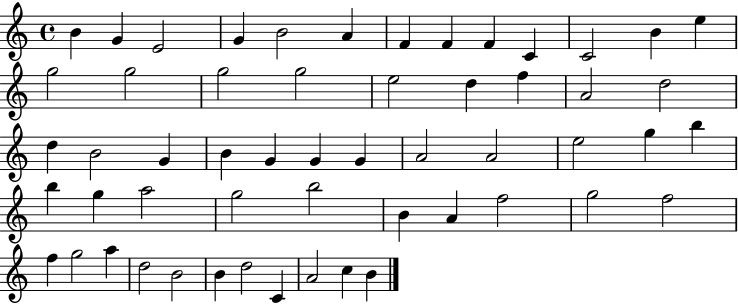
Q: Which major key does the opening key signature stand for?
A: C major